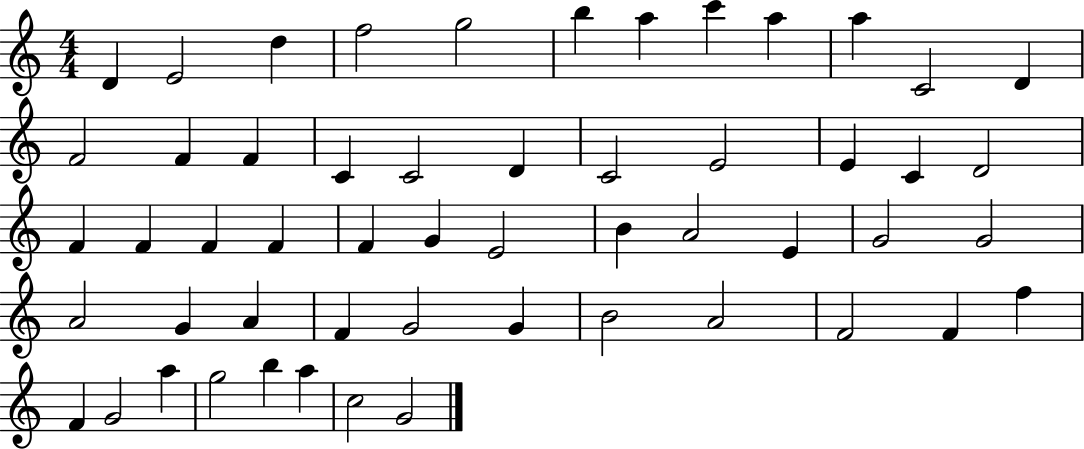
D4/q E4/h D5/q F5/h G5/h B5/q A5/q C6/q A5/q A5/q C4/h D4/q F4/h F4/q F4/q C4/q C4/h D4/q C4/h E4/h E4/q C4/q D4/h F4/q F4/q F4/q F4/q F4/q G4/q E4/h B4/q A4/h E4/q G4/h G4/h A4/h G4/q A4/q F4/q G4/h G4/q B4/h A4/h F4/h F4/q F5/q F4/q G4/h A5/q G5/h B5/q A5/q C5/h G4/h